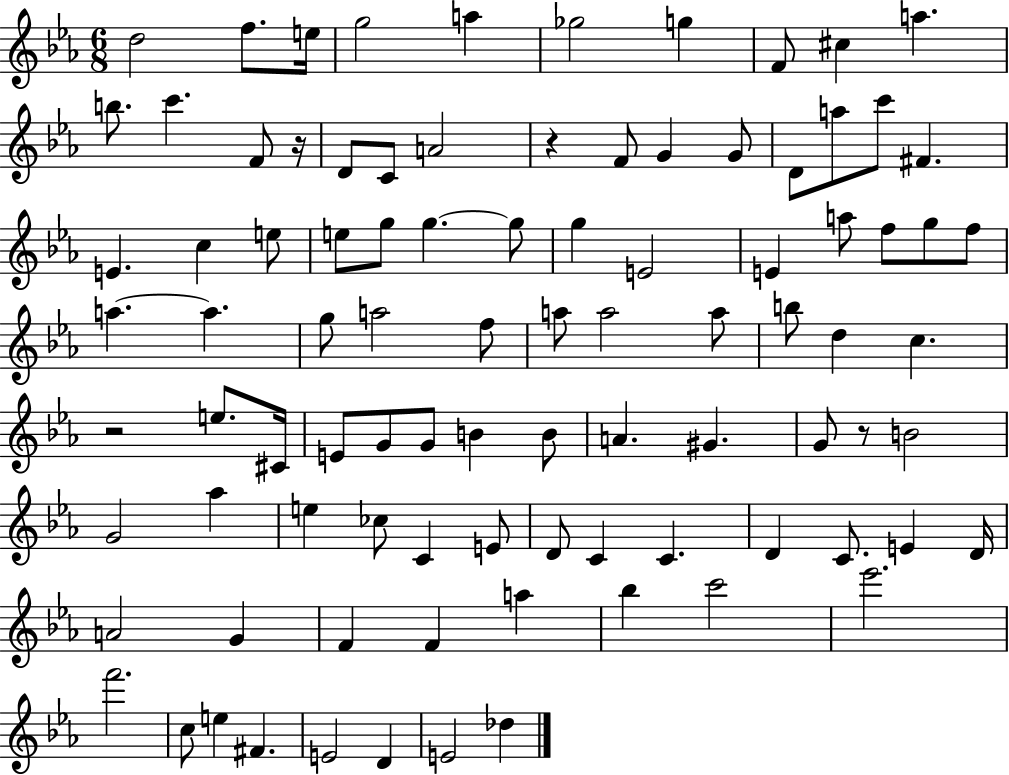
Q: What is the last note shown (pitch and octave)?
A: Db5